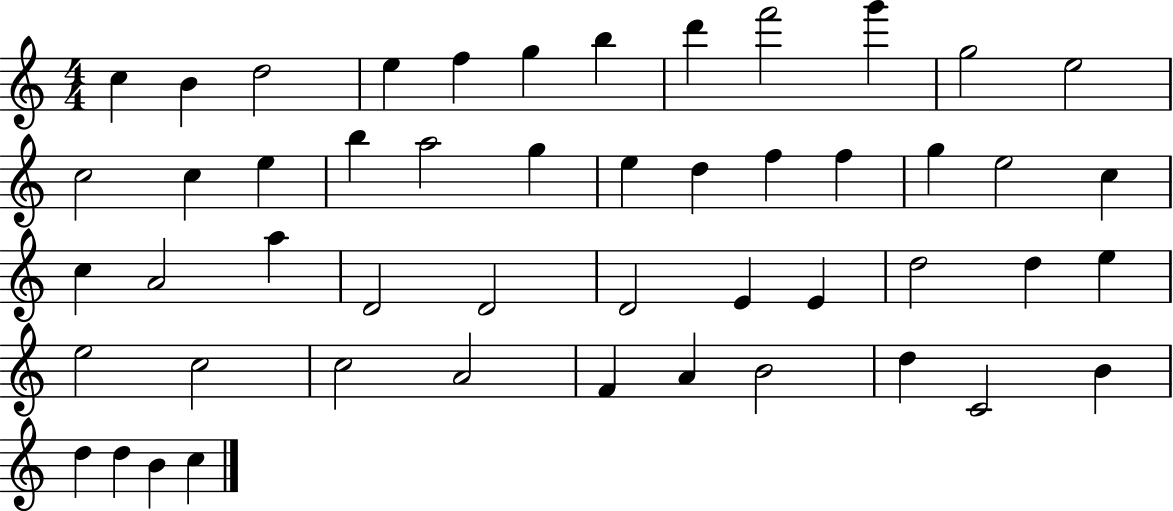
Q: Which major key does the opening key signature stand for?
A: C major